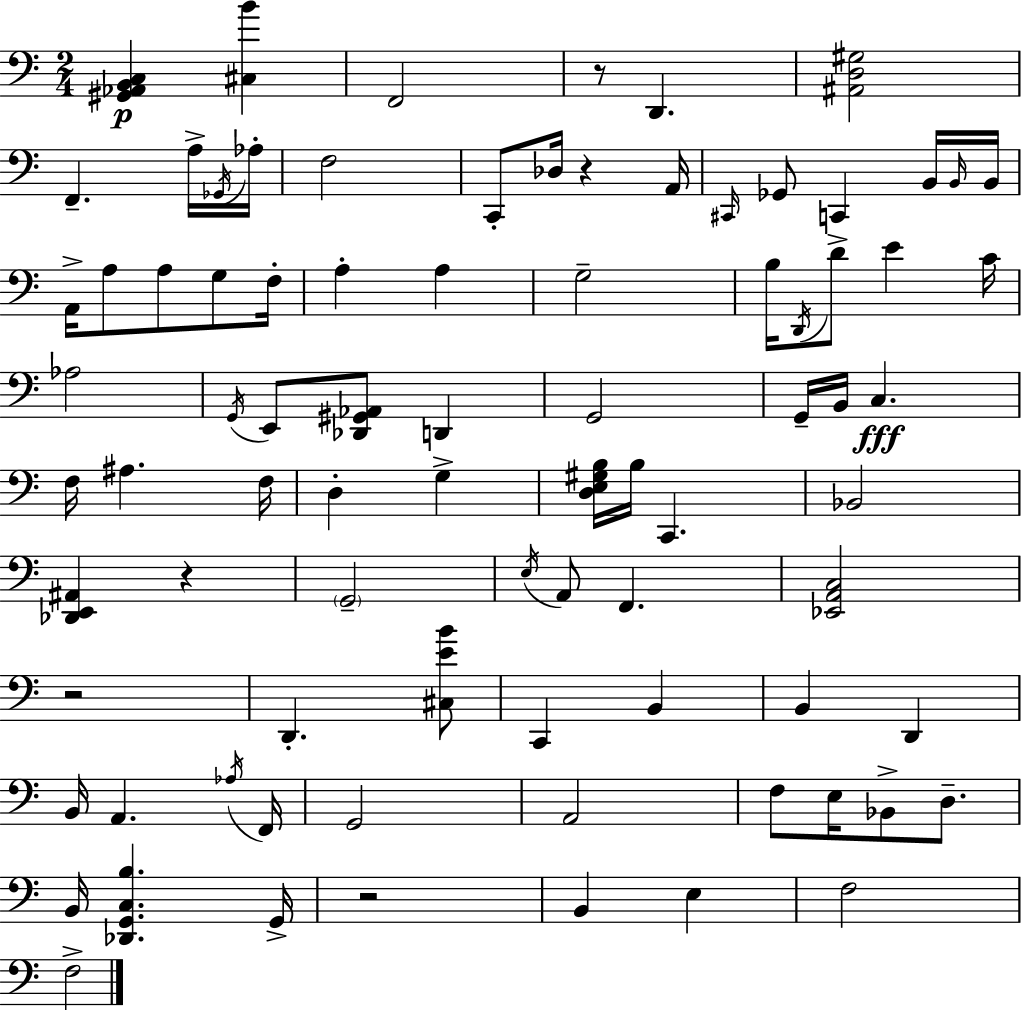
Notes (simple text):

[G#2,Ab2,B2,C3]/q [C#3,B4]/q F2/h R/e D2/q. [A#2,D3,G#3]/h F2/q. A3/s {Gb2/s} Ab3/s F3/h C2/e Db3/s R/q A2/s {C#2/s} Gb2/e C2/q B2/s {B2/s} B2/s A2/s A3/e A3/e G3/e F3/s A3/q A3/q G3/h B3/s {D2/s} D4/e E4/q C4/s Ab3/h {G2/s} E2/e [Db2,G#2,Ab2]/e D2/q G2/h G2/s B2/s C3/q. F3/s A#3/q. F3/s D3/q G3/q [D3,E3,G#3,B3]/s B3/s C2/q. Bb2/h [Db2,E2,A#2]/q R/q G2/h {E3/s} A2/e F2/q. [Eb2,A2,C3]/h R/h D2/q. [C#3,E4,B4]/e C2/q B2/q B2/q D2/q B2/s A2/q. {Ab3/s} F2/s G2/h A2/h F3/e E3/s Bb2/e D3/e. B2/s [Db2,G2,C3,B3]/q. G2/s R/h B2/q E3/q F3/h F3/h